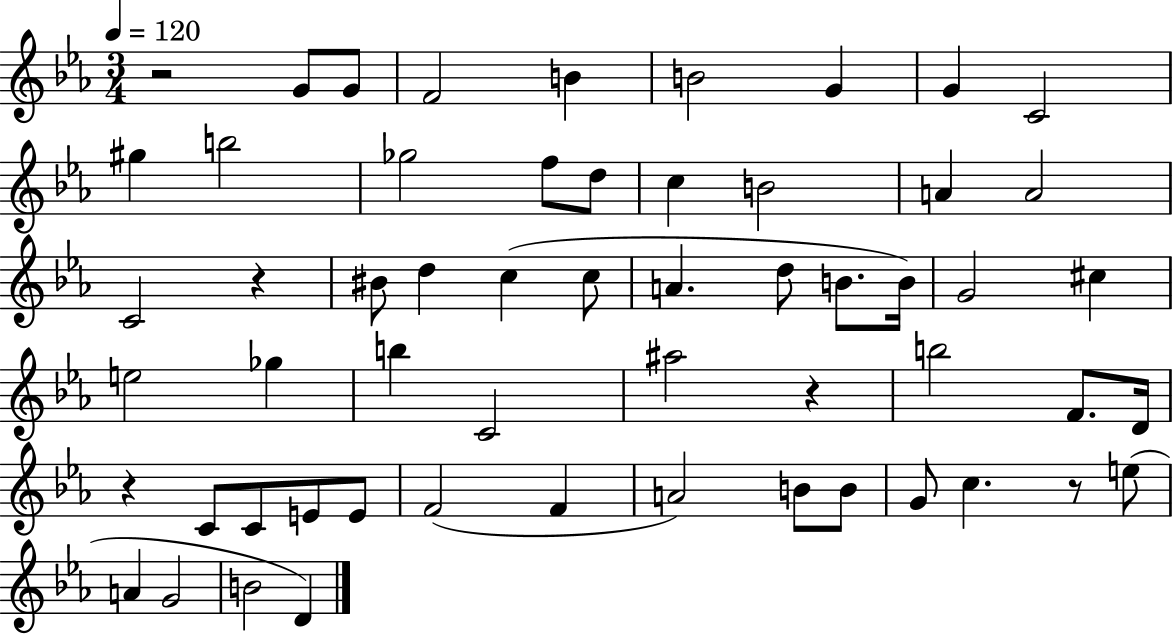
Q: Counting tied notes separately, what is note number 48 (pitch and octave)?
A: E5